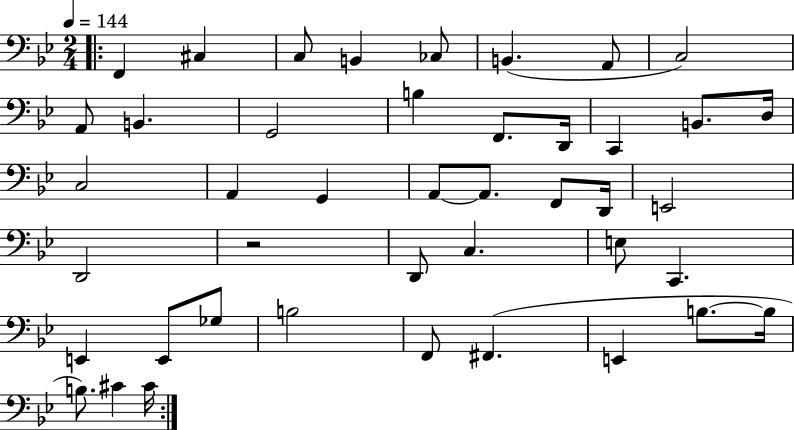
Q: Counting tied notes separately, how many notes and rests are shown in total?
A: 43